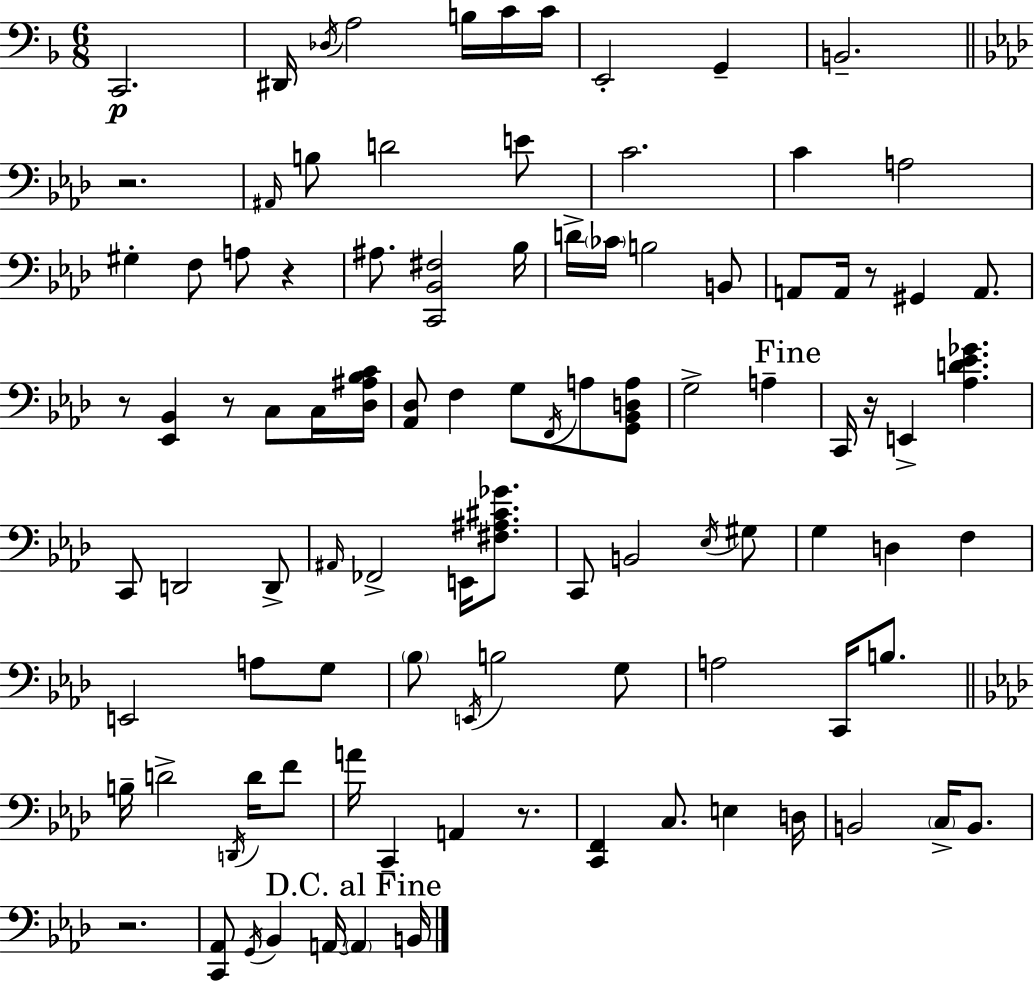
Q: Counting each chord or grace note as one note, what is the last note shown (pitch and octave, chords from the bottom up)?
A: B2